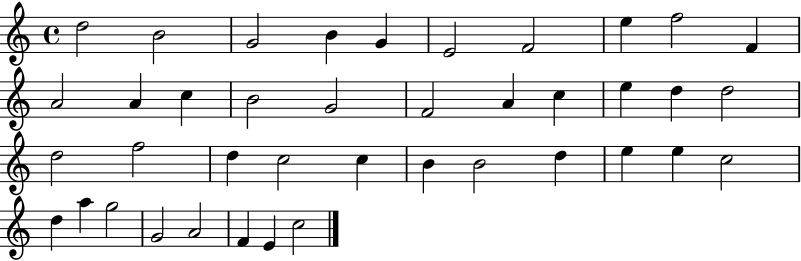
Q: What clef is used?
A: treble